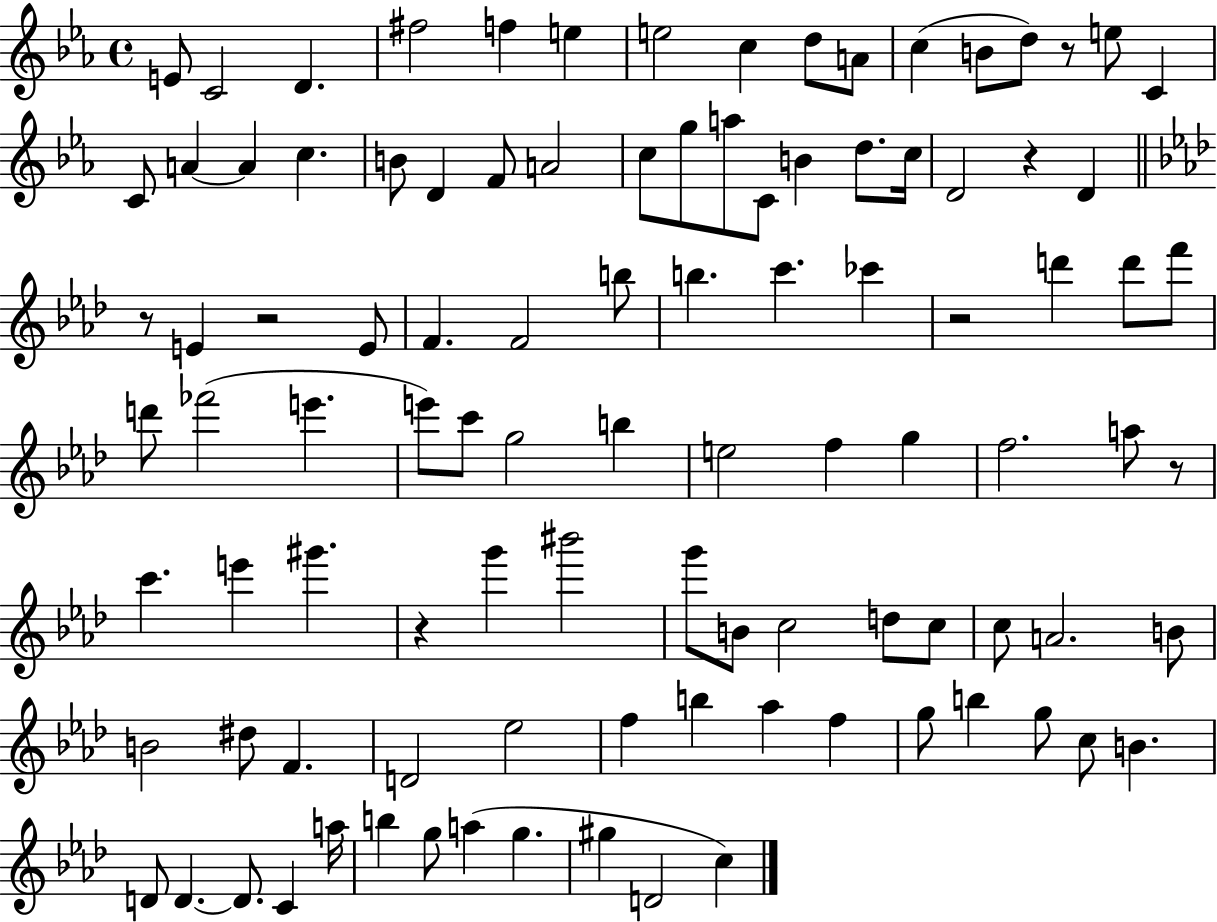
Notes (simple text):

E4/e C4/h D4/q. F#5/h F5/q E5/q E5/h C5/q D5/e A4/e C5/q B4/e D5/e R/e E5/e C4/q C4/e A4/q A4/q C5/q. B4/e D4/q F4/e A4/h C5/e G5/e A5/e C4/e B4/q D5/e. C5/s D4/h R/q D4/q R/e E4/q R/h E4/e F4/q. F4/h B5/e B5/q. C6/q. Cb6/q R/h D6/q D6/e F6/e D6/e Fb6/h E6/q. E6/e C6/e G5/h B5/q E5/h F5/q G5/q F5/h. A5/e R/e C6/q. E6/q G#6/q. R/q G6/q B#6/h G6/e B4/e C5/h D5/e C5/e C5/e A4/h. B4/e B4/h D#5/e F4/q. D4/h Eb5/h F5/q B5/q Ab5/q F5/q G5/e B5/q G5/e C5/e B4/q. D4/e D4/q. D4/e. C4/q A5/s B5/q G5/e A5/q G5/q. G#5/q D4/h C5/q